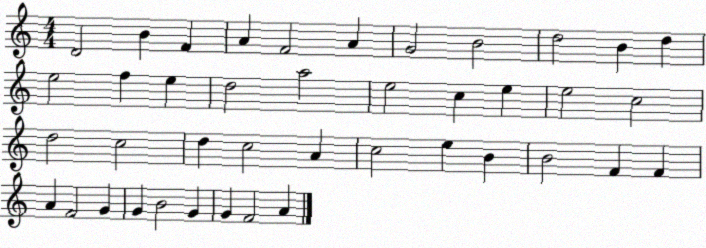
X:1
T:
M:4/4
L:1/8
K:C
D4 B2 F2 | A2 F4 A2 | G4 B4 | d4 B2 d2 |
e4 f2 e2 | d4 a4 | e4 c2 e2 | e4 c4 |
d4 c4 | d2 c4 A2 | c4 e2 B2 | B4 F2 F2 |
A2 F4 G2 | G2 B4 G2 | G2 F4 A2 |]